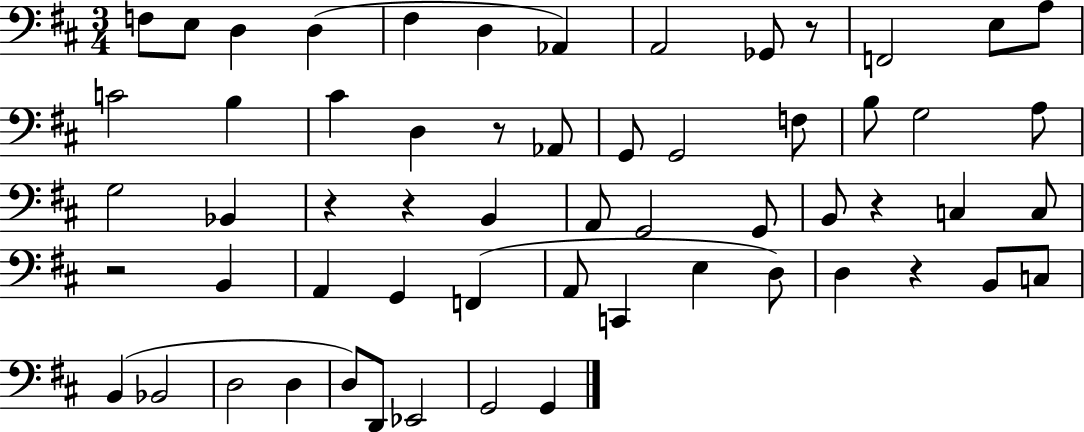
X:1
T:
M:3/4
L:1/8
K:D clef=bass
=F, E, D,2 (D,2 | F,2 D,2 _A,,2) | A,,4 _G,, z | =F,,4 E, A, |
=C4 B,2 | C2 D,2 z _A,, | G,, G,,4 =F, | B, G,4 A, |
G,4 _B,,2 | z2 z2 B,,2 | A,, G,,4 G,, | B,, z2 =C,2 =C, |
z4 B,,2 | A,,2 G,,2 (=F,,2 | A,, =C,,2 E,2 D,) | D,2 z2 B,, =C, |
(B,,2 _B,,4 | D,4 D,2 | D,) D,, _E,,4 | G,,4 G,,2 |]